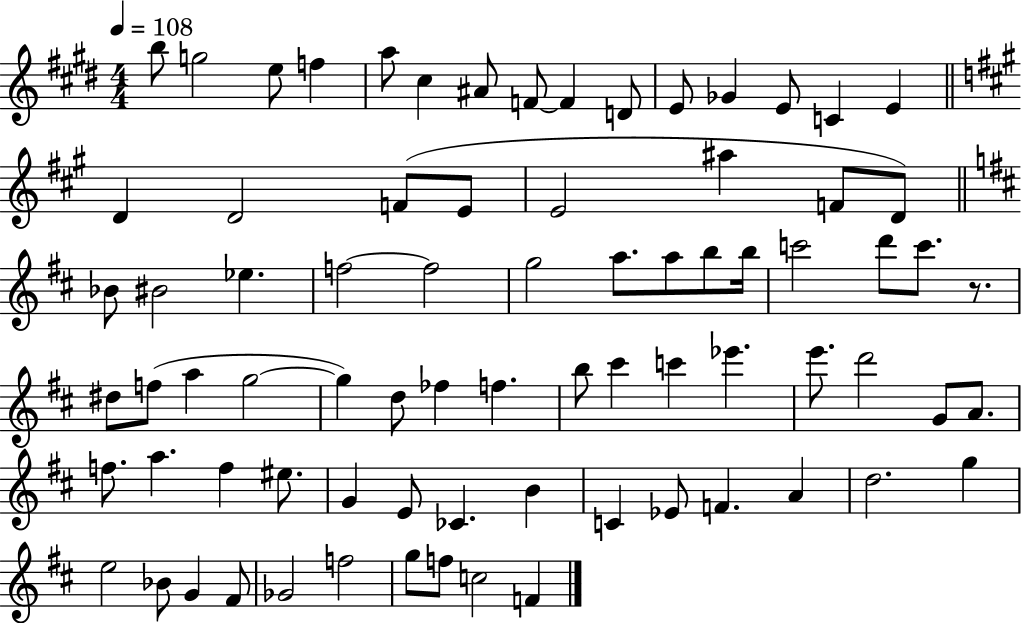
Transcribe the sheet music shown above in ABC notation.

X:1
T:
M:4/4
L:1/8
Q:1/4=108
K:E
b =g4 e =f2 | a c2 ^A =F- =F2 =D | E _G2 E =C2 E2 ||
K:A
D2 D4 (=F E | E4 ^a2 =F D) ||
K:D
_B ^B4 _e3 | =f4- =f4 | g4 a3/2 a b b/2 | =c'4 d' =c'3/2 z3/2 |
^d (=f a2 g4- | g2) d _f2 =f3 | b c'2 =c'2 _e'3 | e'3/2 d'4 G A3/2 |
=f3/2 a3 =f2 ^e3/2 | G2 E _C3 B2 | =C2 _E =F3 A2 | d6 g2 |
e4 _B G2 F | _G4 =f4 | g =f =c4 =F2 |]